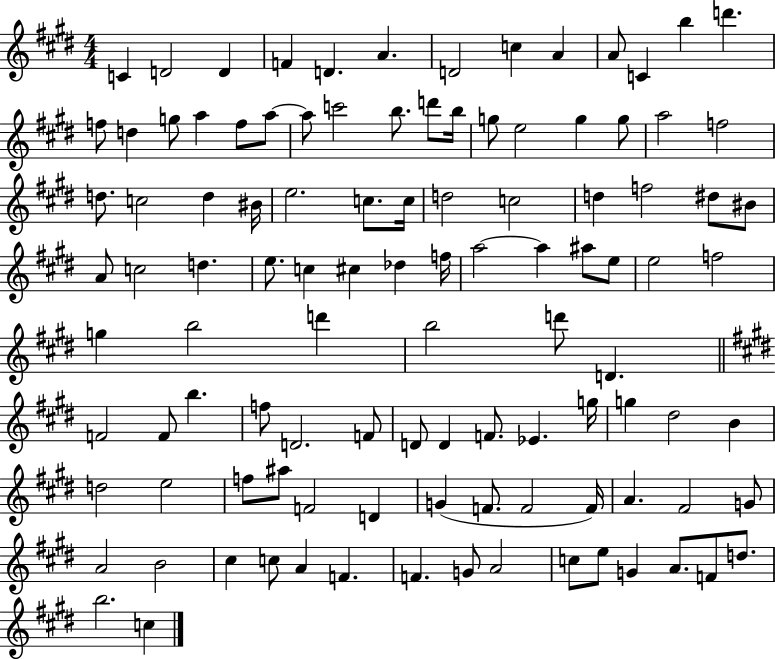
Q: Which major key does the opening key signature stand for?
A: E major